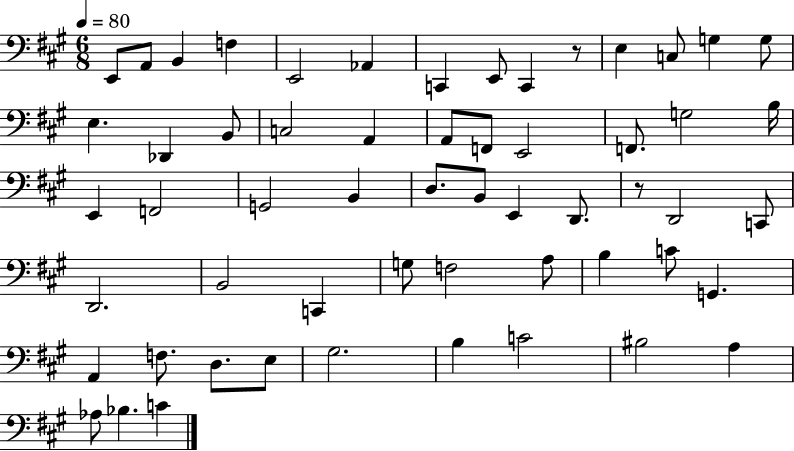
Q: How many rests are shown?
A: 2